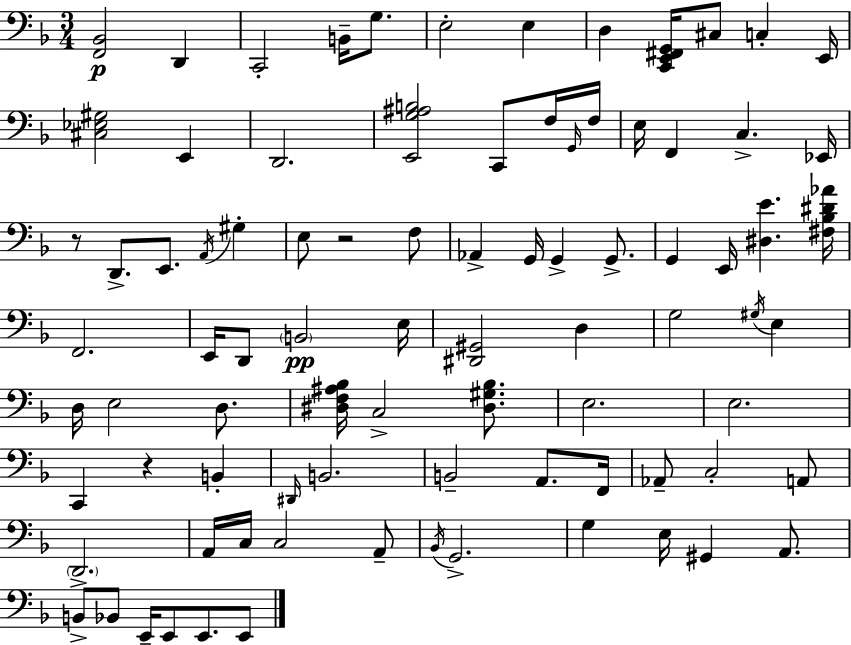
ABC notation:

X:1
T:
M:3/4
L:1/8
K:F clef=bass
!p![F,,B,,]4 D,,2 | .C,,4 !tenuto!=B,,/2 G,3/2 | .E,4 E,2 | D,2 [C,,E,,^F,,G,,]/2 ^C, .=C,2 E,,/2 |
[^C,_E,^G,]4 =E,,2 | D,,6 | [E,,G,^A,=B,]4 C,, F,/2 {G,,/2} F,/2 | E,/2 F,,2 !accent!C,3 _E,,/2 |
z !accent!D,,3/2 E,,3/2 {/A,,/2} .^G,2 | E, z4 F, | !accent!_A,,2 G,,/2 !accent!G,,2 !accent!G,,3/2 | G,,2 E,,/2 [^D,E]3 [^F,B,^D_A]/2 |
F,,6 | E,,/2 D,, !pp!=B,,4 E,/2 | [^D,,^G,,]4 =D,2 | G,4 {/^G,/2} E,2 |
D,/2 E,4 D,3/2 | [^D,F,^A,B,]/2 !accent!C,4 [^D,^G,B,]3/2 | E,6 | E,6 |
C,,2 z2 .=B,,2 | {^D,,/2} =B,,6 | !tenuto!=B,,4 A,,3/2 F,,/2 | !tenuto!_A,, .C,4 =A,, |
!accent!D,,6 | A,,/2 C,/2 C,4 !tenuto!A,, | {/B,,/2} !accent!G,,6 | G,2 E,/2 ^G,,2 A,,3/2 |
!accent!=B,, _B,, !tenuto!E,,/2 E,, E,,3/2 E,, |]